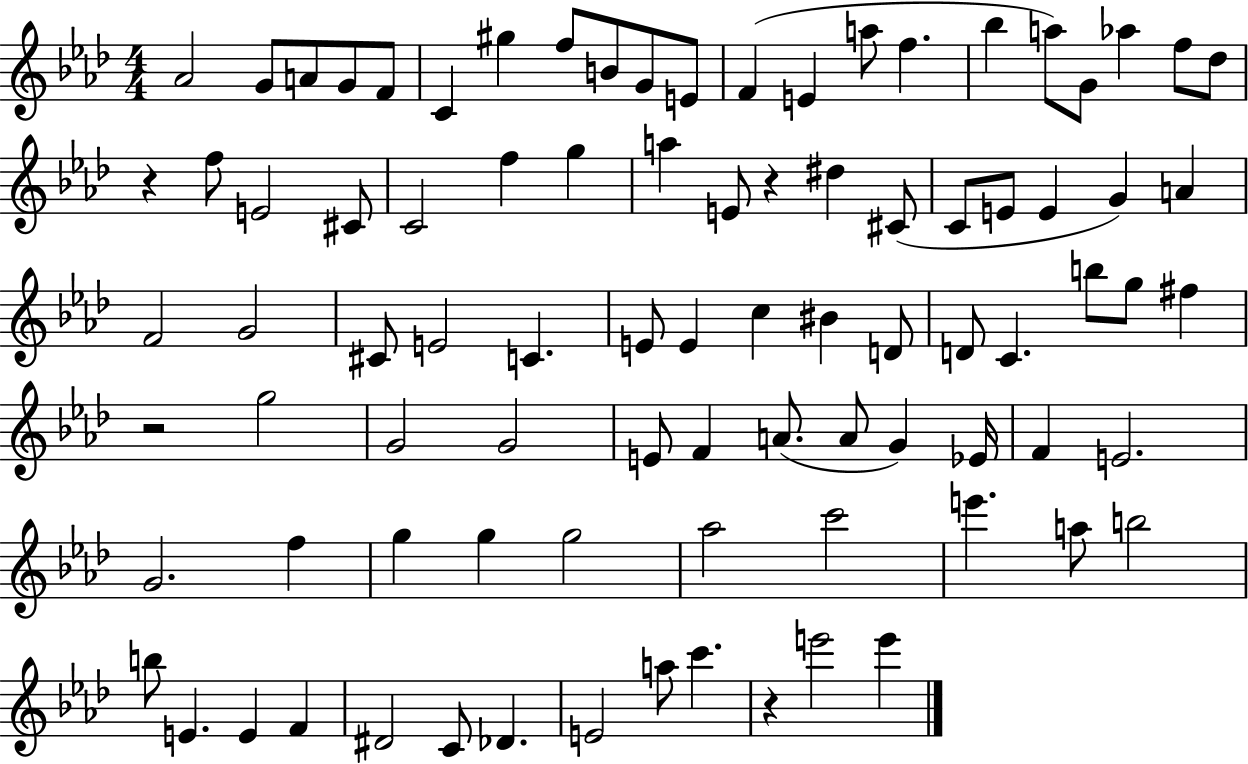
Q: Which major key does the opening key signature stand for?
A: Ab major